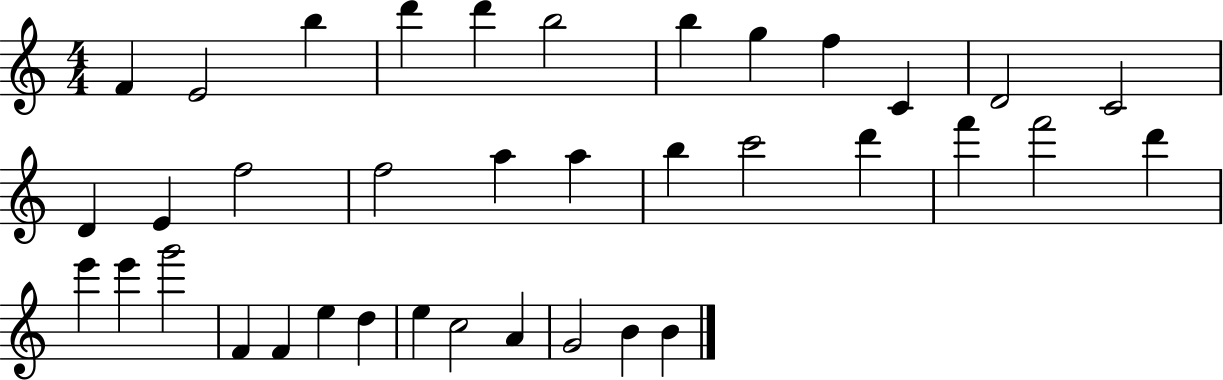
F4/q E4/h B5/q D6/q D6/q B5/h B5/q G5/q F5/q C4/q D4/h C4/h D4/q E4/q F5/h F5/h A5/q A5/q B5/q C6/h D6/q F6/q F6/h D6/q E6/q E6/q G6/h F4/q F4/q E5/q D5/q E5/q C5/h A4/q G4/h B4/q B4/q